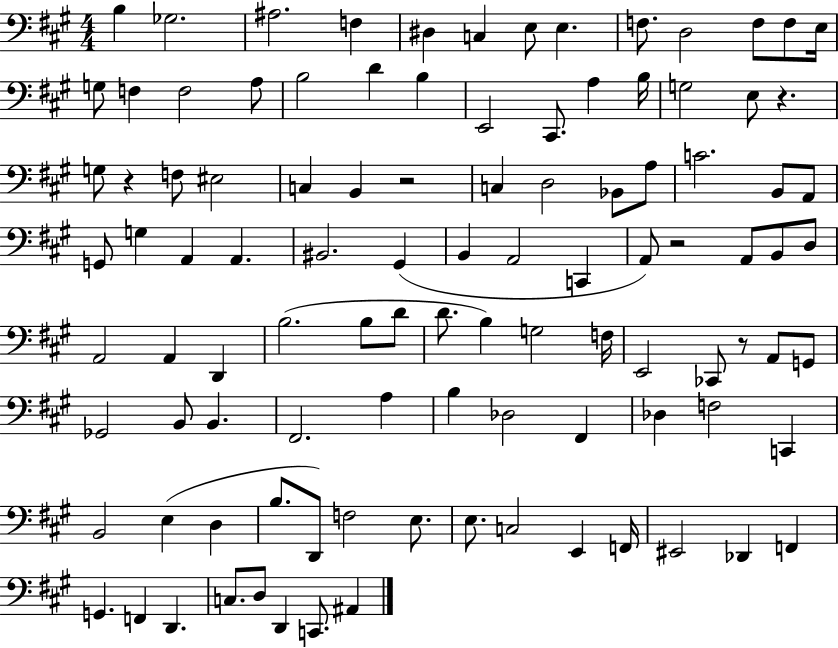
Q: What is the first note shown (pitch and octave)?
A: B3